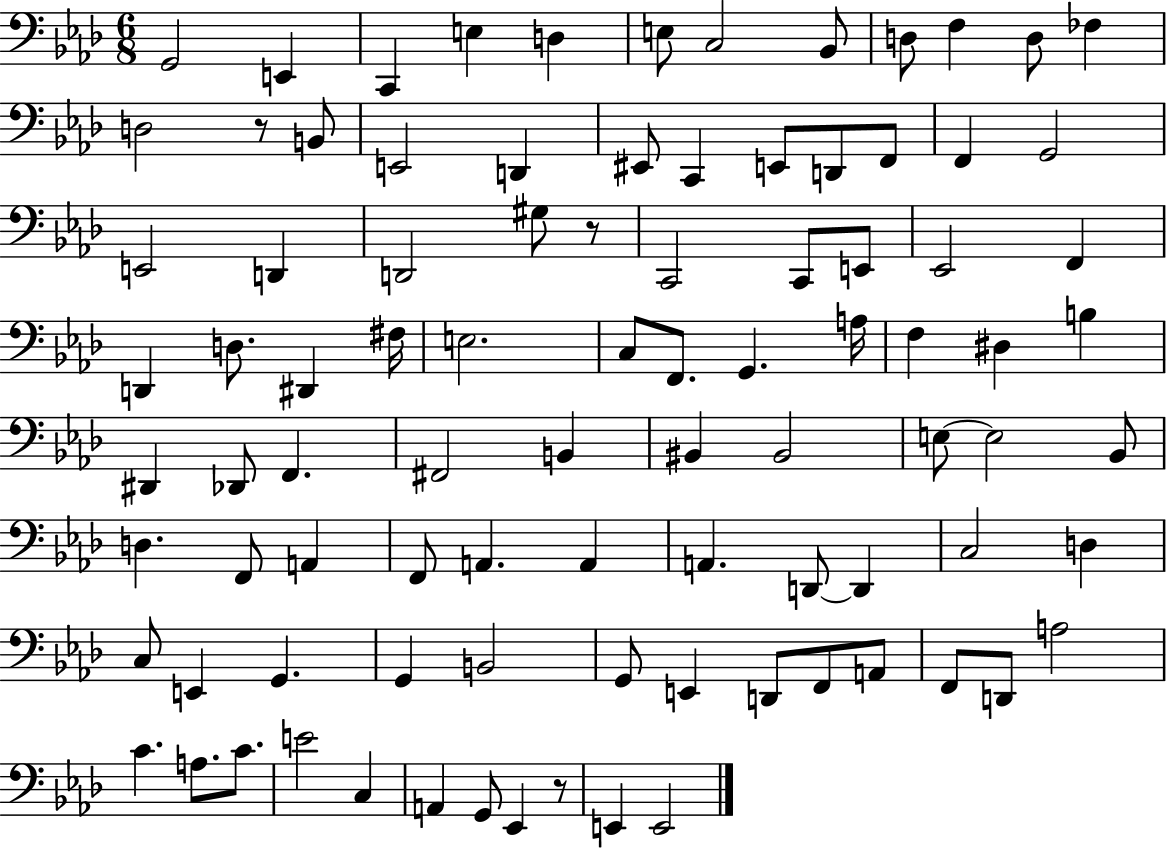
X:1
T:
M:6/8
L:1/8
K:Ab clef=bass
G,,4 =E,,2 | C,,2 =E,2 =D,2 | =E, C,4 B,, | =D, F,2 =D, _F,2 |
=D,4 z =B,, | =E,,4 =D,,2 | ^E,, C,,2 =E,, =D,, F,, | F,,2 G,,4 |
=E,,4 =D,,2 | =D,,4 ^G, z | C,,4 C,, =E,, | E,,4 F,,2 |
=D,,2 =D,3/2 ^D,,2 ^F,/2 | =E,6 | C, F,,3/2 G,,3 =A,/2 | F,2 ^D,2 =B,2 |
^D,,2 _D,, F,,3 | ^F,,4 =B,,2 | ^B,,2 ^B,,4 | =E,- =E,4 B,, |
=D,3 F,, =A,,2 | F,, =A,,3 =A,,2 | =A,,3 =D,,- =D,,2 | C,4 =D,2 |
C, =E,,2 G,,3 | G,,2 =B,,4 | G,, =E,,2 =D,, F,, =A,, | F,, =D,, =A,4 |
C3 =A,3/2 C3/2 | =E4 C,2 | =A,,2 G,, E,,2 z | =E,,2 =E,,4 |]